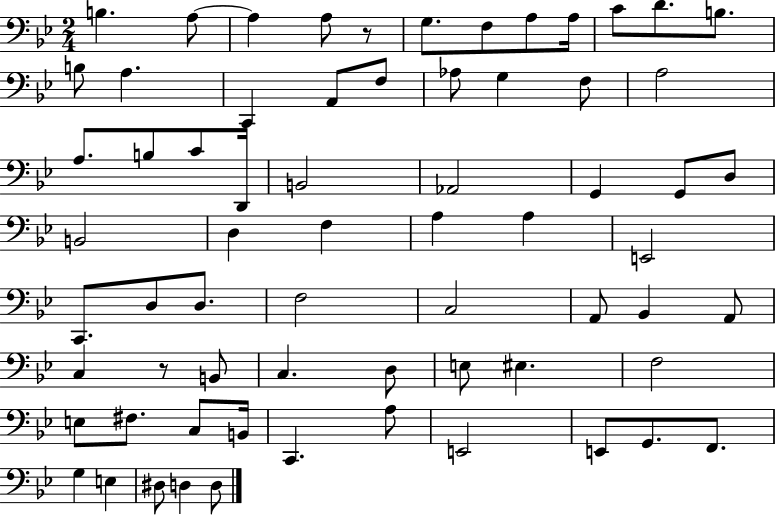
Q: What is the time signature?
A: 2/4